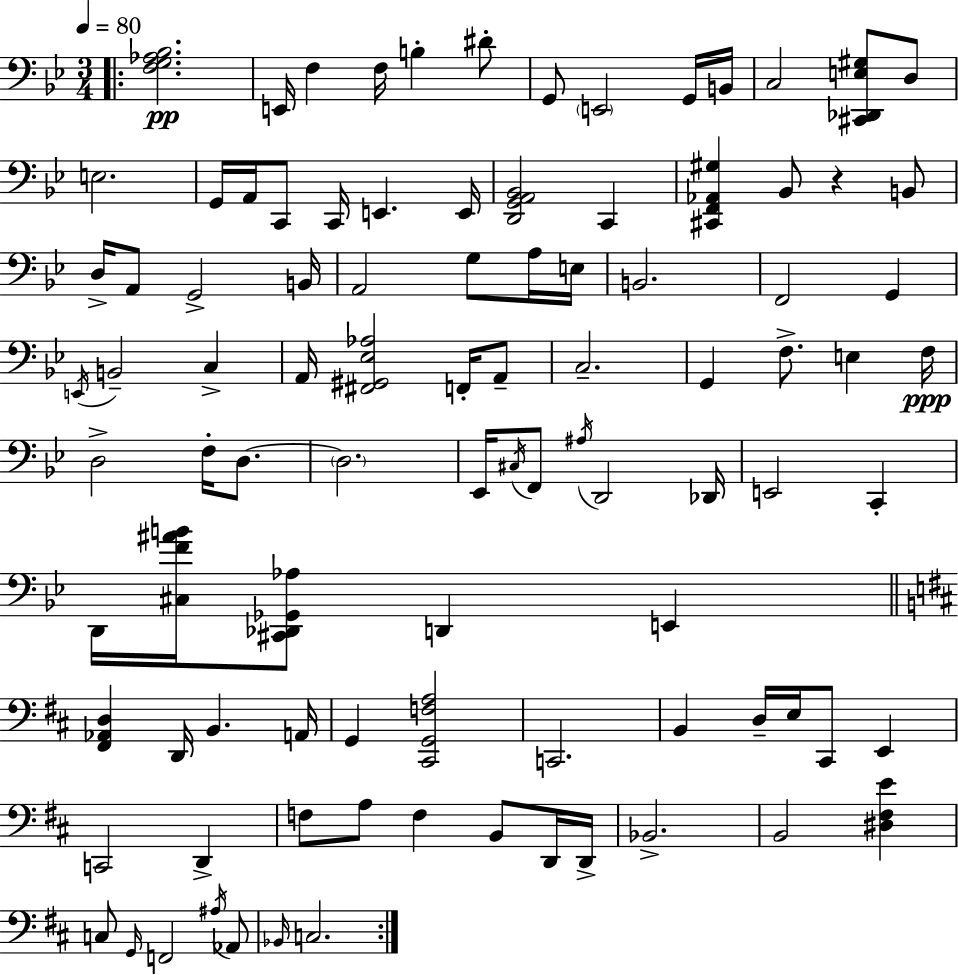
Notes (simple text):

[F3,G3,Ab3,Bb3]/h. E2/s F3/q F3/s B3/q D#4/e G2/e E2/h G2/s B2/s C3/h [C#2,Db2,E3,G#3]/e D3/e E3/h. G2/s A2/s C2/e C2/s E2/q. E2/s [D2,G2,A2,Bb2]/h C2/q [C#2,F2,Ab2,G#3]/q Bb2/e R/q B2/e D3/s A2/e G2/h B2/s A2/h G3/e A3/s E3/s B2/h. F2/h G2/q {E2/s} B2/h C3/q A2/s [F#2,G#2,Eb3,Ab3]/h F2/s A2/e C3/h. G2/q F3/e. E3/q F3/s D3/h F3/s D3/e. D3/h. Eb2/s {C#3/s} F2/e {A#3/s} D2/h Db2/s E2/h C2/q D2/s [C#3,F4,A#4,B4]/s [C#2,Db2,Gb2,Ab3]/e D2/q E2/q [F#2,Ab2,D3]/q D2/s B2/q. A2/s G2/q [C#2,G2,F3,A3]/h C2/h. B2/q D3/s E3/s C#2/e E2/q C2/h D2/q F3/e A3/e F3/q B2/e D2/s D2/s Bb2/h. B2/h [D#3,F#3,E4]/q C3/e {G2/s} F2/h {A#3/s} Ab2/e {Bb2/s} C3/h.